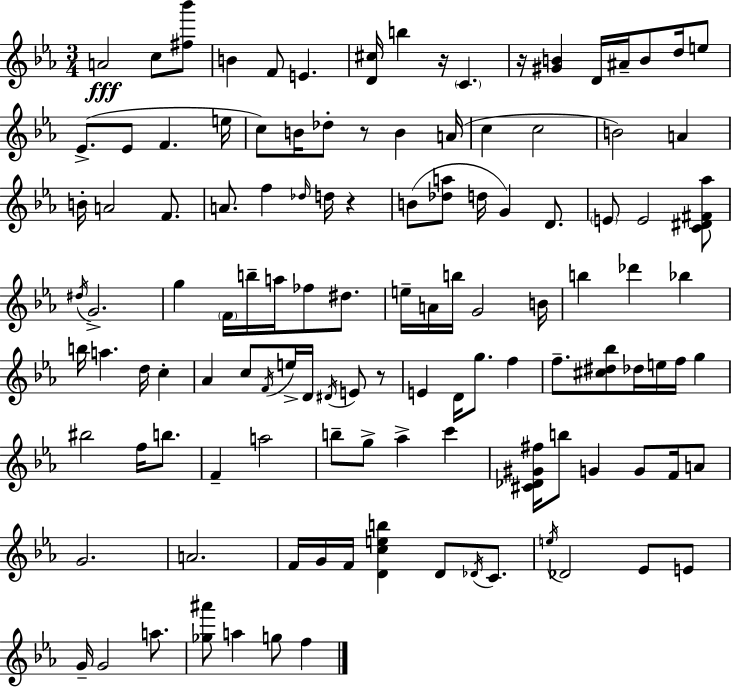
{
  \clef treble
  \numericTimeSignature
  \time 3/4
  \key c \minor
  a'2\fff c''8 <fis'' bes'''>8 | b'4 f'8 e'4. | <d' cis''>16 b''4 r16 \parenthesize c'4. | r16 <gis' b'>4 d'16 ais'16-- b'8 d''16 e''8 | \break ees'8.->( ees'8 f'4. e''16 | c''8) b'16 des''8-. r8 b'4 a'16( | c''4 c''2 | b'2) a'4 | \break b'16-. a'2 f'8. | a'8. f''4 \grace { des''16 } d''16 r4 | b'8( <des'' a''>8 d''16 g'4) d'8. | \parenthesize e'8 e'2 <c' dis' fis' aes''>8 | \break \acciaccatura { dis''16 } g'2.-> | g''4 \parenthesize f'16 b''16-- a''16 fes''8 dis''8. | e''16-- a'16 b''16 g'2 b'16 | b''4 des'''4 bes''4 | \break b''16 a''4. d''16 c''4-. | aes'4 c''8 \acciaccatura { f'16 } e''16-> d'16 \acciaccatura { dis'16 } e'8 r8 | e'4 d'16 g''8. f''4 | f''8.-- <cis'' dis'' bes''>8 des''16 e''16 f''16 g''4 | \break bis''2 f''16 b''8. | f'4-- a''2 | b''8-- g''8-> aes''4-> c'''4 | <cis' des' gis' fis''>16 b''8 g'4 g'8 f'16 a'8 | \break g'2. | a'2. | f'16 g'16 f'16 <d' c'' e'' b''>4 d'8 \acciaccatura { des'16 } c'8. | \acciaccatura { e''16 } des'2 ees'8 e'8 | \break g'16-- g'2 a''8. | <ges'' ais'''>8 a''4 g''8 f''4 | \bar "|."
}